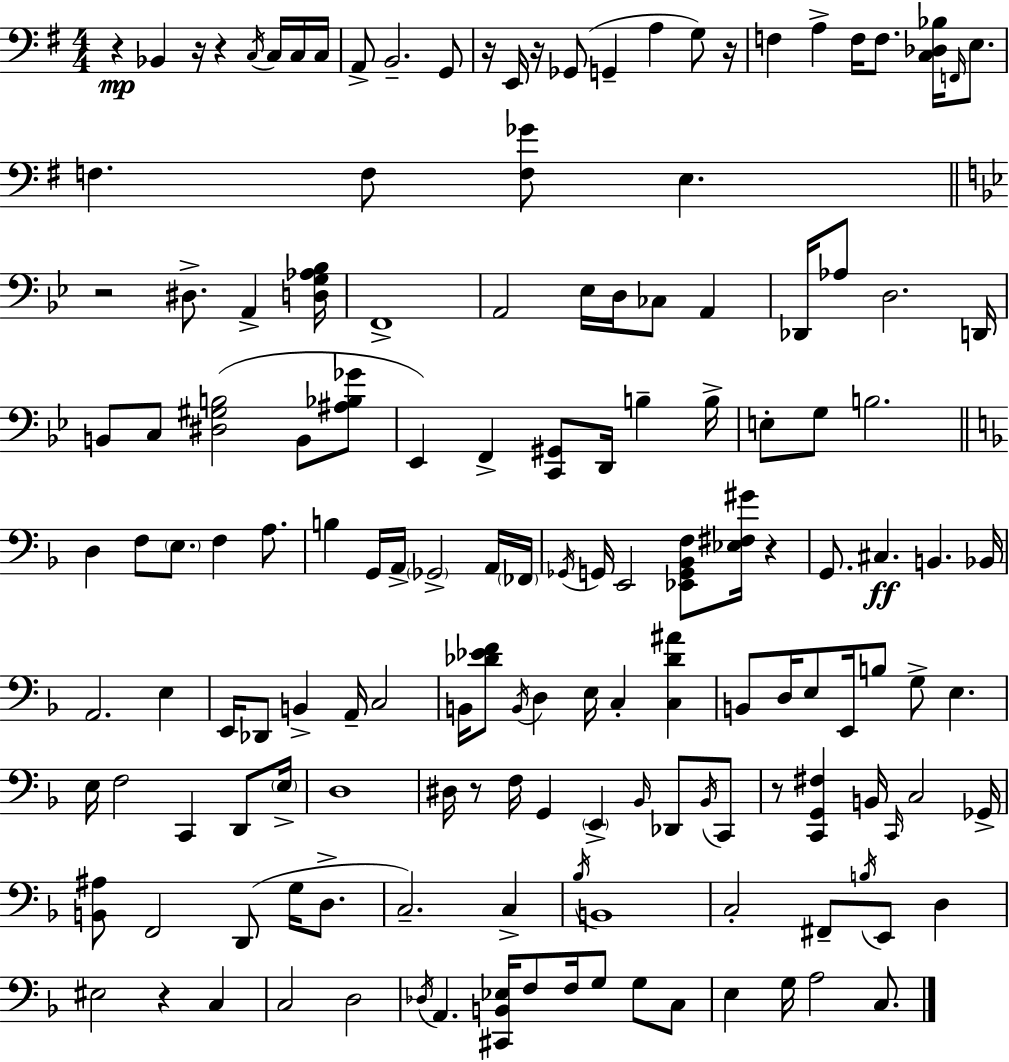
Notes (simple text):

R/q Bb2/q R/s R/q {C3/s} C3/s C3/s C3/s A2/e B2/h. G2/e R/s E2/s R/s Gb2/e G2/q A3/q G3/e R/s F3/q A3/q F3/s F3/e. [C3,Db3,Bb3]/s {F2/s} E3/e. F3/q. F3/e [F3,Gb4]/e E3/q. R/h D#3/e. A2/q [D3,G3,Ab3,Bb3]/s F2/w A2/h Eb3/s D3/s Cb3/e A2/q Db2/s Ab3/e D3/h. D2/s B2/e C3/e [D#3,G#3,B3]/h B2/e [A#3,Bb3,Gb4]/e Eb2/q F2/q [C2,G#2]/e D2/s B3/q B3/s E3/e G3/e B3/h. D3/q F3/e E3/e. F3/q A3/e. B3/q G2/s A2/s Gb2/h A2/s Fb2/s {Gb2/s} G2/s E2/h [Eb2,G2,Bb2,F3]/e [Eb3,F#3,G#4]/s R/q G2/e. C#3/q. B2/q. Bb2/s A2/h. E3/q E2/s Db2/e B2/q A2/s C3/h B2/s [Db4,Eb4,F4]/e {B2/s} D3/q E3/s C3/q [C3,Db4,A#4]/q B2/e D3/s E3/e E2/s B3/e G3/e E3/q. E3/s F3/h C2/q D2/e E3/s D3/w D#3/s R/e F3/s G2/q E2/q {Bb2/s} Db2/e {Bb2/s} C2/e R/e [C2,G2,F#3]/q B2/s {C2/s} C3/h Gb2/s [B2,A#3]/e F2/h D2/e G3/s D3/e. C3/h. C3/q {Bb3/s} B2/w C3/h F#2/e {B3/s} E2/e D3/q E#3/h R/q C3/q C3/h D3/h {Db3/s} A2/q. [C#2,B2,Eb3]/s F3/e F3/s G3/e G3/e C3/e E3/q G3/s A3/h C3/e.